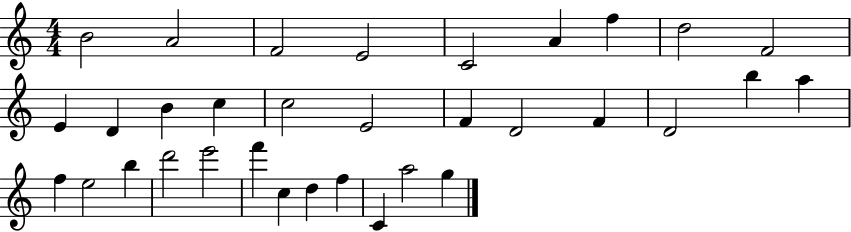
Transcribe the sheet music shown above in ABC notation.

X:1
T:
M:4/4
L:1/8
K:C
B4 A4 | F4 E4 | C4 A2 f2 | d4 F4 |
E2 D2 B2 c2 | c4 E4 | F2 D4 F2 | D4 b2 a2 |
f2 e4 b2 | d'4 e'4 | f'2 c2 d2 f2 | C2 a4 g2 |]